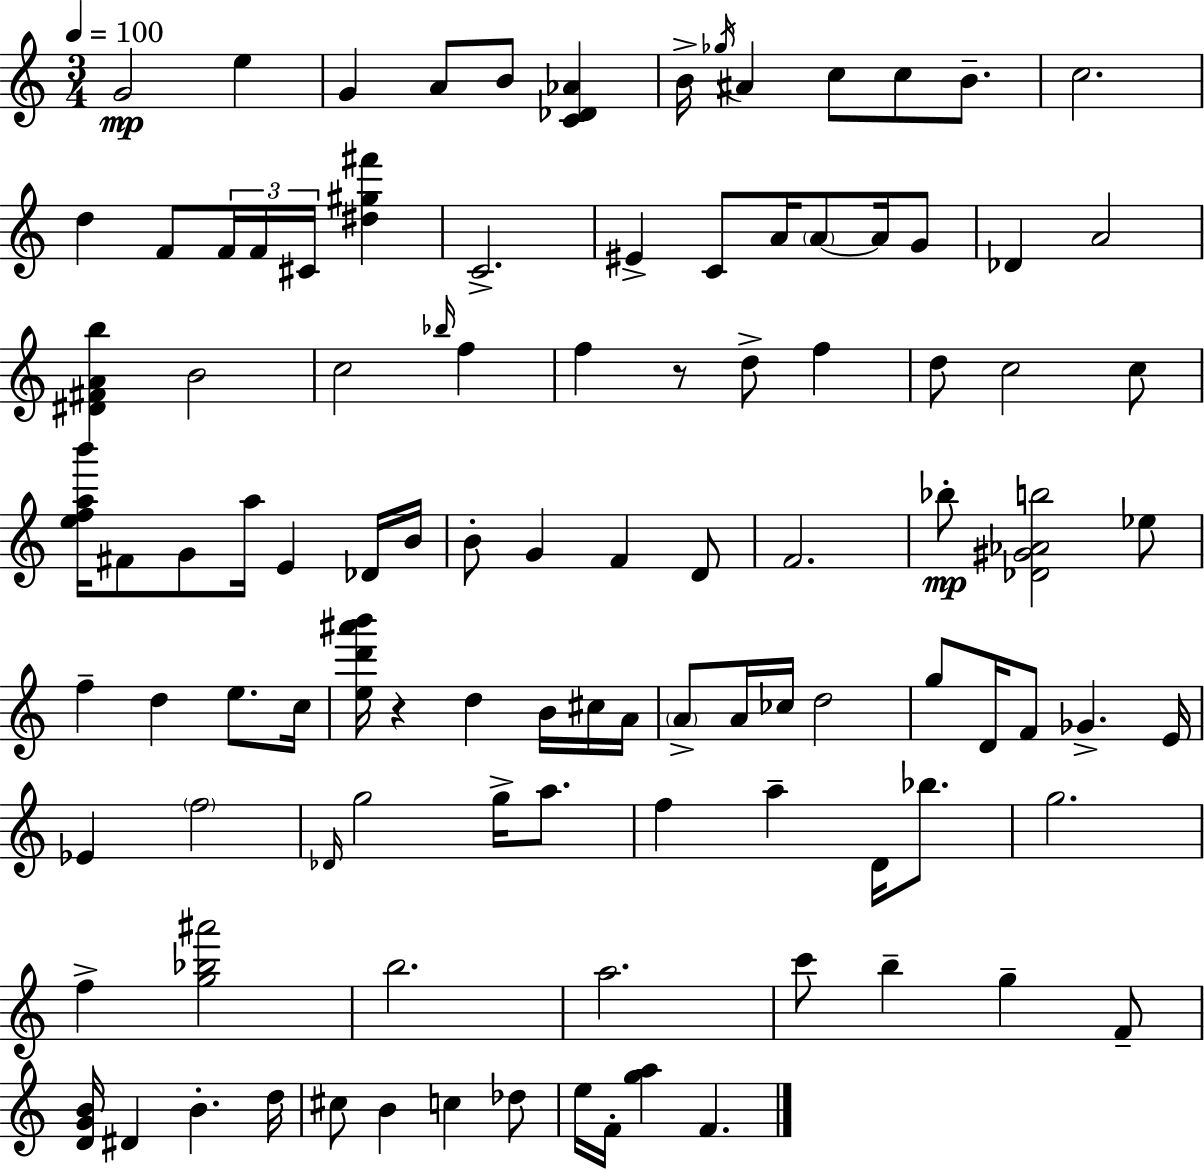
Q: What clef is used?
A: treble